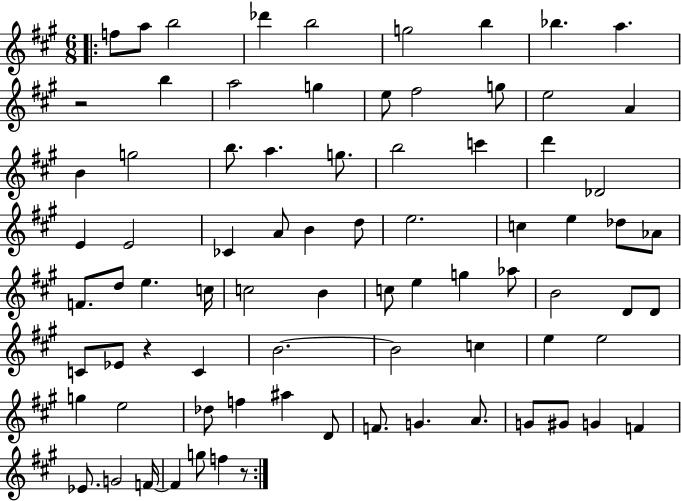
X:1
T:
M:6/8
L:1/8
K:A
|: =f a b4 | _d'2 b4 | =g4 b2 | _b3 a3 |
z4 b2 | a4 =g2 | e f4 =g | e4 A2 |
B2 =g4 | b3/2 a3 =g3/2 | b4 =c'2 | d'2 _D4 |
E2 E4 | _C2 A B2 d | e6 | =c2 e2 _d _A |
=F3/2 d e3 =c/2 | =c4 B2 | =c e2 =g2 _a | B4 D D |
=C _E z2 =C2 | B6- | B4 =c2 | e2 e4 |
=g2 e4 | _d =f2 ^a2 =D | =F3/2 =G3 A3/2 | =G ^G =G2 =F2 |
_E3/2 =G4 =F/2- | =F2 =g =f2 z :|